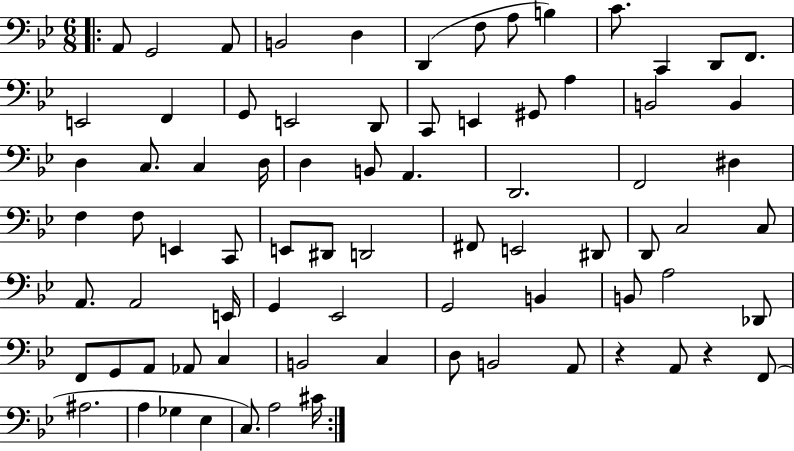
A2/e G2/h A2/e B2/h D3/q D2/q F3/e A3/e B3/q C4/e. C2/q D2/e F2/e. E2/h F2/q G2/e E2/h D2/e C2/e E2/q G#2/e A3/q B2/h B2/q D3/q C3/e. C3/q D3/s D3/q B2/e A2/q. D2/h. F2/h D#3/q F3/q F3/e E2/q C2/e E2/e D#2/e D2/h F#2/e E2/h D#2/e D2/e C3/h C3/e A2/e. A2/h E2/s G2/q Eb2/h G2/h B2/q B2/e A3/h Db2/e F2/e G2/e A2/e Ab2/e C3/q B2/h C3/q D3/e B2/h A2/e R/q A2/e R/q F2/e A#3/h. A3/q Gb3/q Eb3/q C3/e. A3/h C#4/s